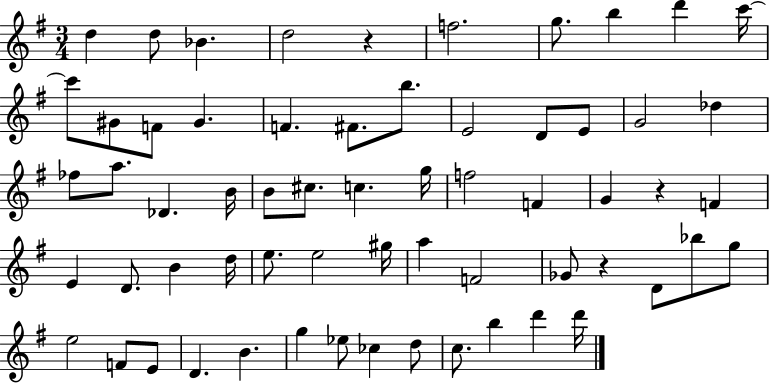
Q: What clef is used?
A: treble